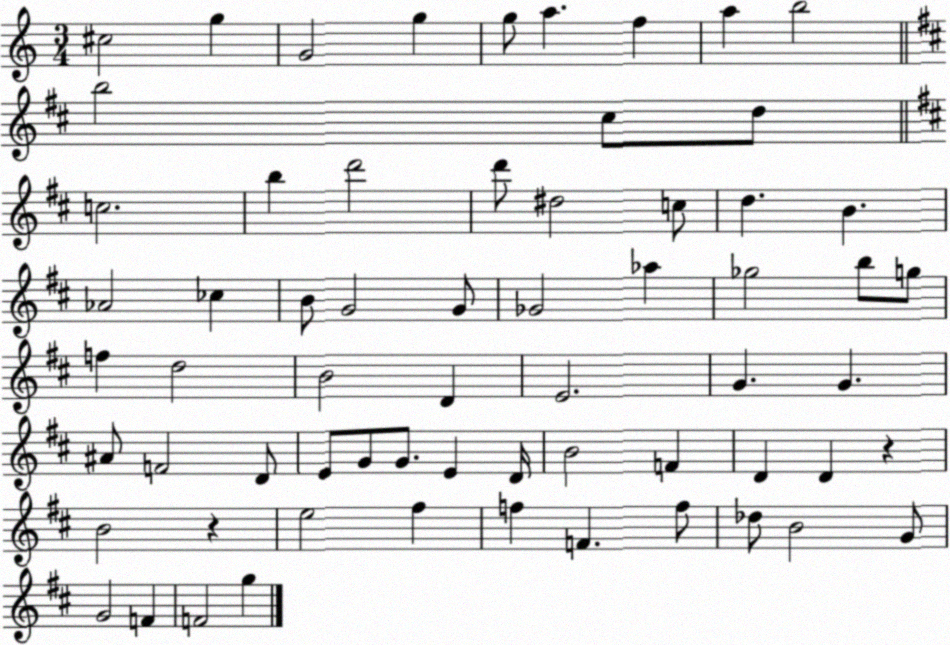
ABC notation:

X:1
T:
M:3/4
L:1/8
K:C
^c4 g2 | G4 g2 | g a3 f2 | a2 b4 ||
K:D
b4 c d ||
K:D
=c6 | b2 d'4 | d' ^d4 =c | d3 B3 |
_A4 _c2 | B G4 G | _G4 _a2 | _g4 b =g |
=f2 d4 | B4 D2 | E6 | G3 G3 |
^A =F4 D | E G G3/2 E2 D/2 | B4 =F2 | D2 D2 z2 |
B4 z2 | e4 f2 | =f2 =F3 =f | _d B4 G |
G4 =F2 | =F4 g2 |]